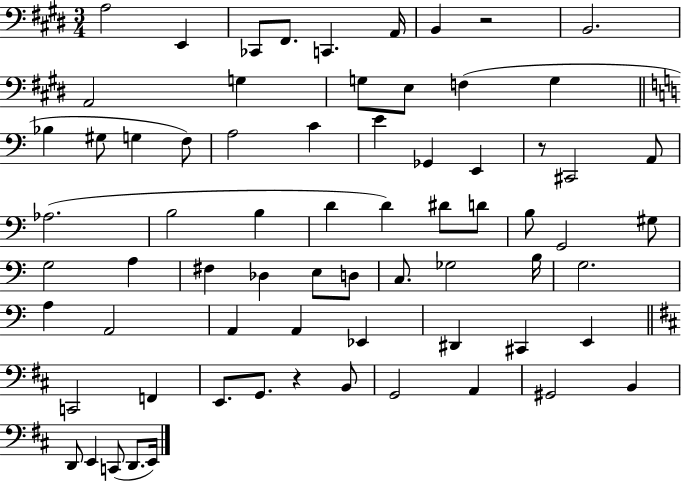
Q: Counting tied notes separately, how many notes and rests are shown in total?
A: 70